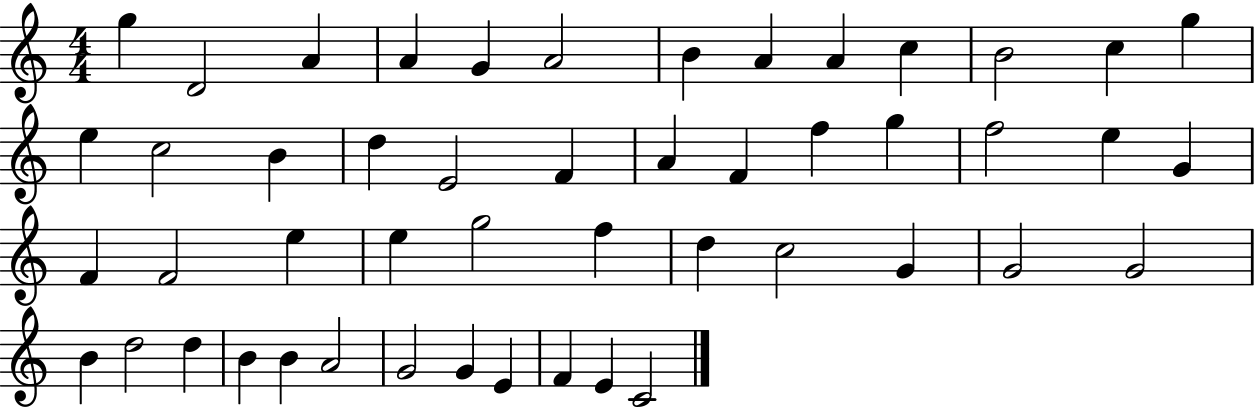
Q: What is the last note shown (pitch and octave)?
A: C4